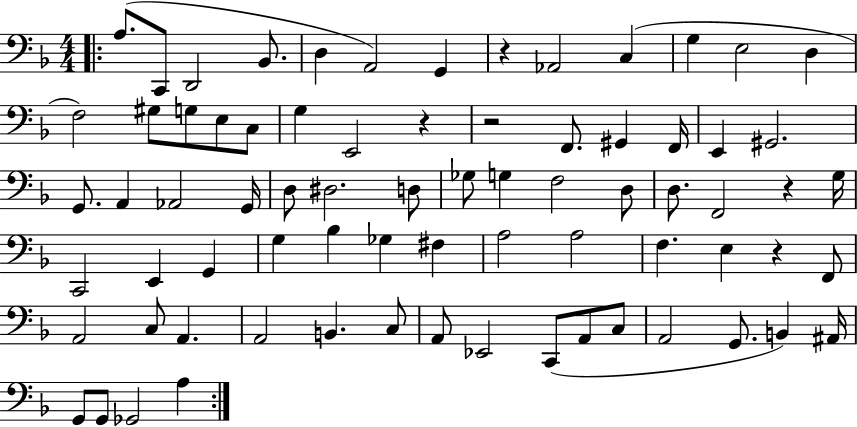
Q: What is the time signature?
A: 4/4